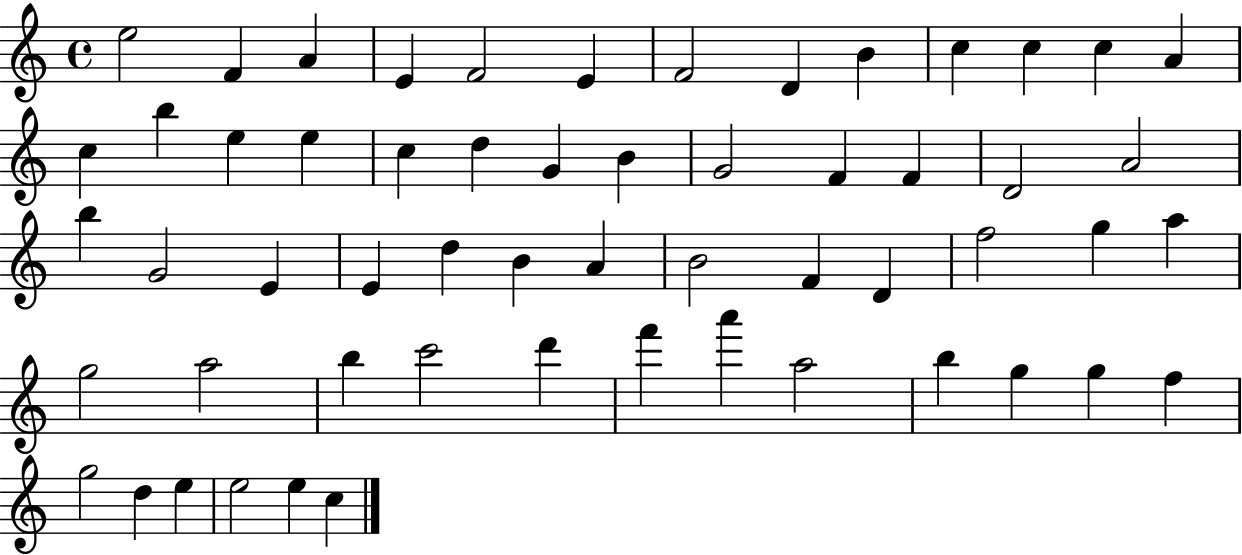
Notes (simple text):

E5/h F4/q A4/q E4/q F4/h E4/q F4/h D4/q B4/q C5/q C5/q C5/q A4/q C5/q B5/q E5/q E5/q C5/q D5/q G4/q B4/q G4/h F4/q F4/q D4/h A4/h B5/q G4/h E4/q E4/q D5/q B4/q A4/q B4/h F4/q D4/q F5/h G5/q A5/q G5/h A5/h B5/q C6/h D6/q F6/q A6/q A5/h B5/q G5/q G5/q F5/q G5/h D5/q E5/q E5/h E5/q C5/q